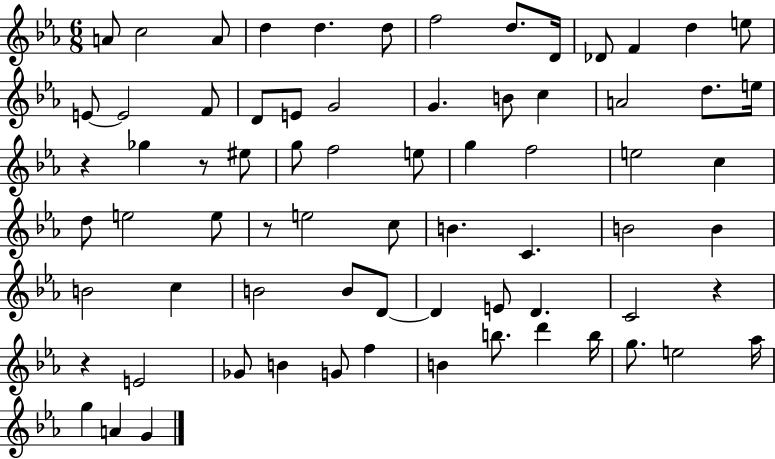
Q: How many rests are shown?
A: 5